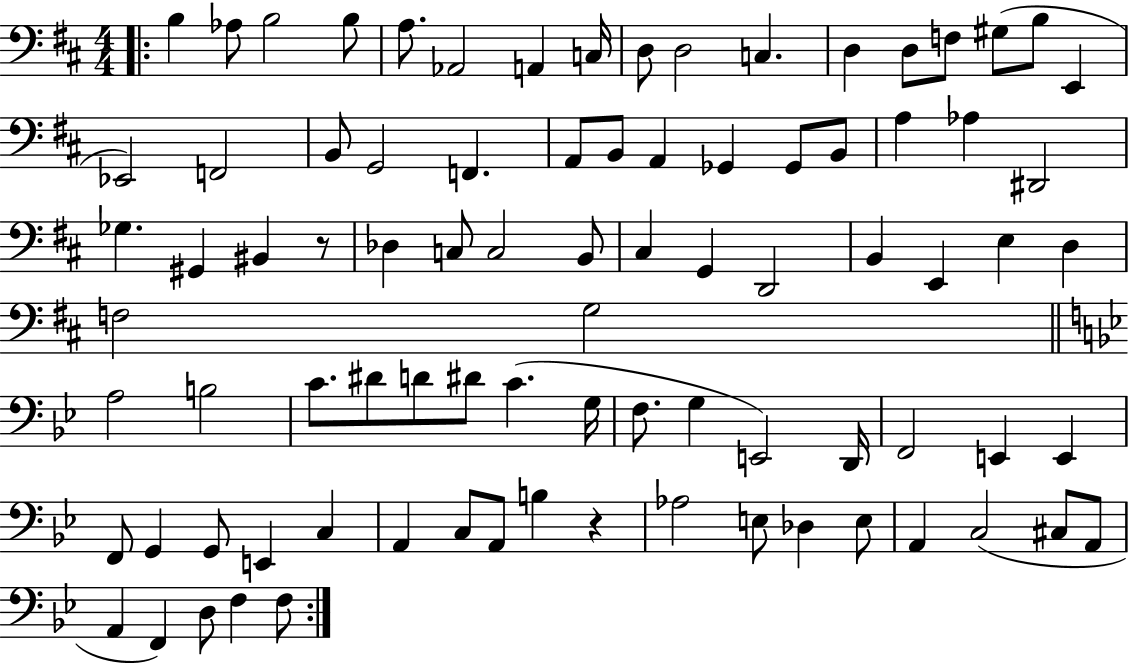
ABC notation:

X:1
T:
M:4/4
L:1/8
K:D clef=bass
|: B,2 _A, B,4 B, | A,3/2 _A,,4 =A,,2 =C,/2 | D, D,4 =C,3 | D,2 D, =F, (^G, B, E,,2 |
_E,,4) =F,,4 | B,, G,,4 =F,,3 | A,, B,, A,,2 _G,,2 _G,, B,, | A,2 _A,2 ^D,,4 |
_G,3 ^G,,2 ^B,,2 z | _D,2 =C, =C,4 B,, | C,2 G,,2 D,,4 | B,,2 E,,2 E,2 D,2 |
=F,4 G,4 ||
K:Bb clef=bass
A,4 =B,4 | C3/2 ^D =D ^D (C3 G,/2 | F,3/2 G,2 =E,,4) D,,/2 | F,,4 =E,,2 =E,,2 |
F,, G,,2 G,, =E,,2 C,2 | A,,2 C, A,, =B,2 z2 | _A,4 =E, _D,2 =E, | A,,2 (C,4 ^C, A,, |
A,,2 F,,2) D, F,2 F, :|